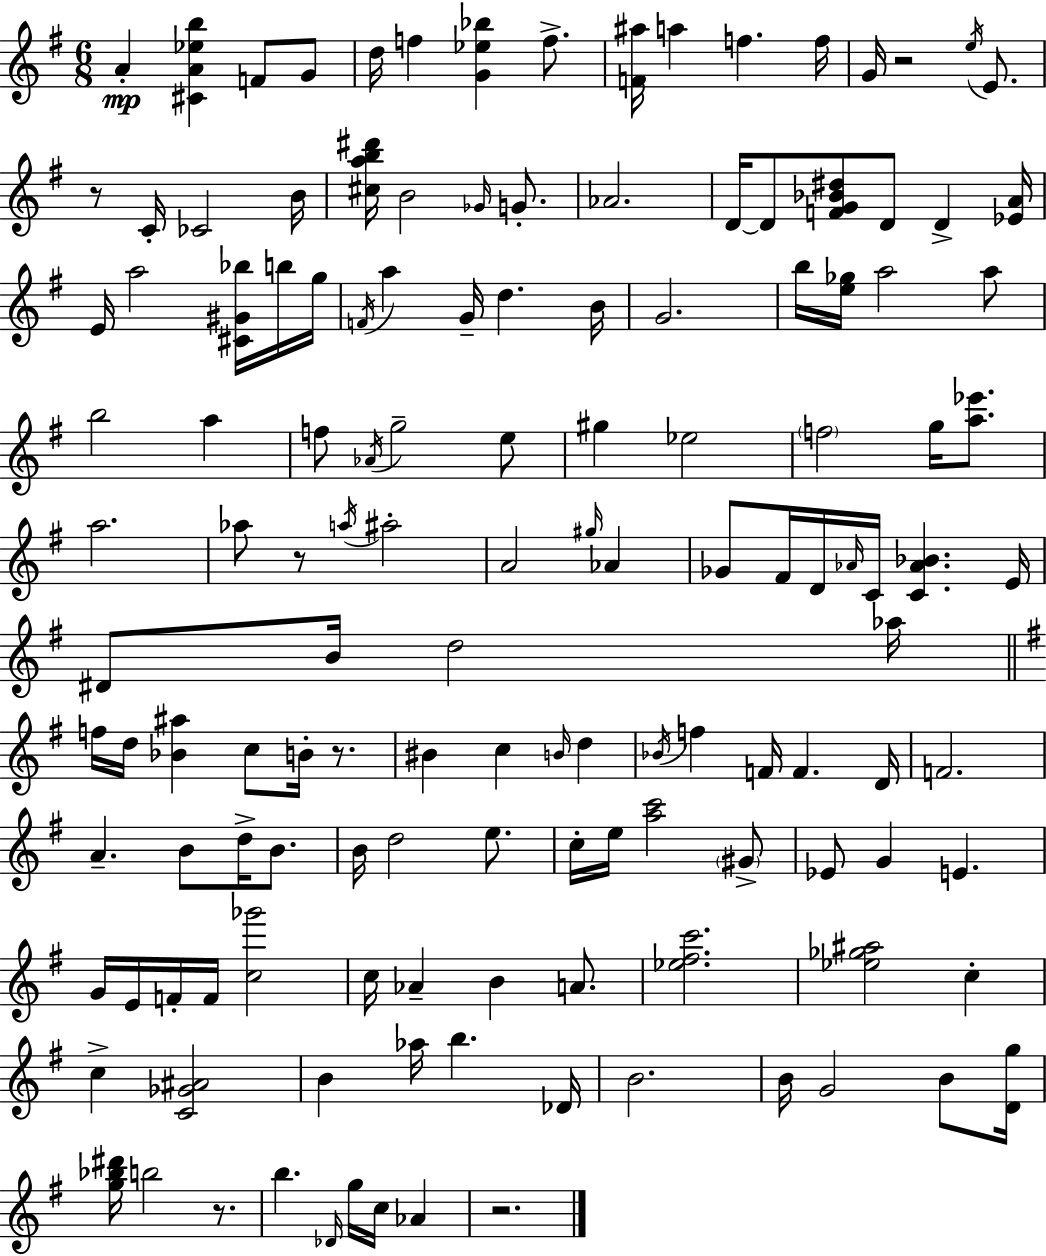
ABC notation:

X:1
T:
M:6/8
L:1/8
K:G
!mp!.A2 [^CA_eb]2 =F G | d/2 =f2 [G_e_b]2 !accent!=f3/2 | [=F^a]/2 =a2 =f3 =f/2 | G/2 z4 {/e/2} E3/2 |
z .C/2 _C4 B/2 | [^cab^d']/2 B4 {_G/2} .=G3/2 | _A6 | D/2- D [=FG_B^d] =D !accent!=D2 [_EA]/2 |
E/2 a4 [^C^G_b]/2 =b/2 =g/2 | {/=F/2} a2 !tenuto!G/2 d3 B/2 | G6 | b/2 [e_g]/2 a4 a |
b4 a2 | =f {/_A/2} !tenuto!g4 e | ^g2 _e4 | =f4 g/2 [a_e']3/2 |
a6 | _a z {/=a/2} .^a4 | A4 {^g/2} _A2 | _G F/2 D/2 {_A/2} C/2 [C_A_B]3 E/2 |
^D B/2 =d4 _a/2 ||
K:Em
=f/2 d/2 [_B^a]2 c .=B/2 z3/2 | ^B2 c2 {=B/2} d2 | {/_B/2} =f2 =F/2 =F3 D/2 | =F6 |
!tenuto!A3 B !accent!d/2 B3/2 | B/2 d4 e3/2 | .c/2 e/2 [ac']4 !accent!^G | _E G2 =E3 |
G/2 E/2 .=F/2 =F/2 [c_g']4 | c/2 !tenuto!_A2 B2 =A3/2 | [_efc']6 | [_e_g^a]4 .c2 |
!accent!c2 [C_G^A]4 | B2 _a/2 b3 _D/2 | B6 | B/2 G4 B [Dg]/2 |
[g_b^d']/2 =b4 z3/2 | b3 {_D/2} g/2 c/2 _A2 | z6 |]